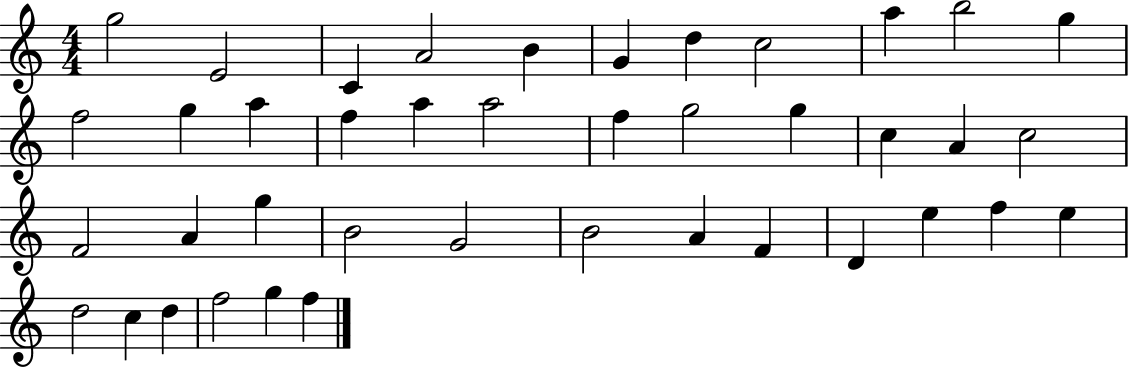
G5/h E4/h C4/q A4/h B4/q G4/q D5/q C5/h A5/q B5/h G5/q F5/h G5/q A5/q F5/q A5/q A5/h F5/q G5/h G5/q C5/q A4/q C5/h F4/h A4/q G5/q B4/h G4/h B4/h A4/q F4/q D4/q E5/q F5/q E5/q D5/h C5/q D5/q F5/h G5/q F5/q